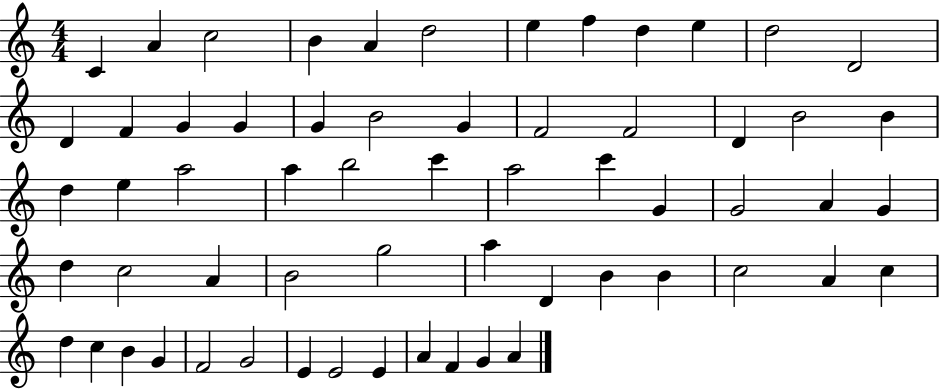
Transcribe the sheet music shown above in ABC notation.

X:1
T:
M:4/4
L:1/8
K:C
C2 A2 c4 | B2 A2 d4 | e2 f2 d2 e2 | d4 D4 |
D2 F2 G2 G2 | G2 B4 G2 | F4 F4 | D2 B4 B2 |
d2 e2 a4 | a2 b4 c'2 | a4 c'2 G2 | G4 A2 G2 |
d2 c4 A2 | B4 g4 | a2 D2 B2 B2 | c4 A2 c2 |
d2 c2 B2 G2 | F4 G4 | E2 E4 E2 | A2 F2 G2 A2 |]